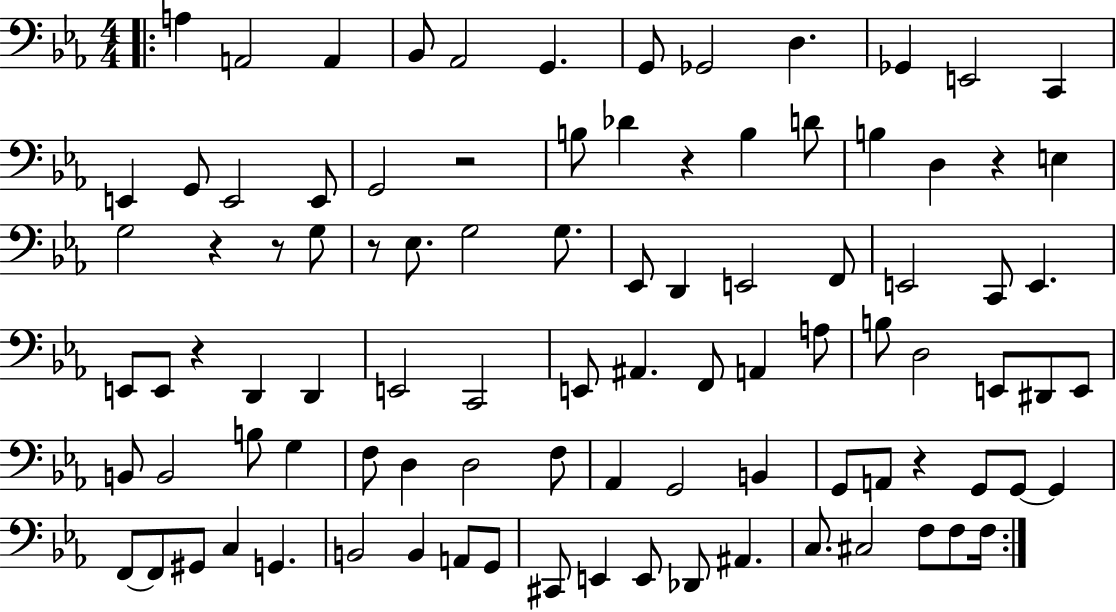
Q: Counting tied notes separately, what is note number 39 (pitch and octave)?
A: D2